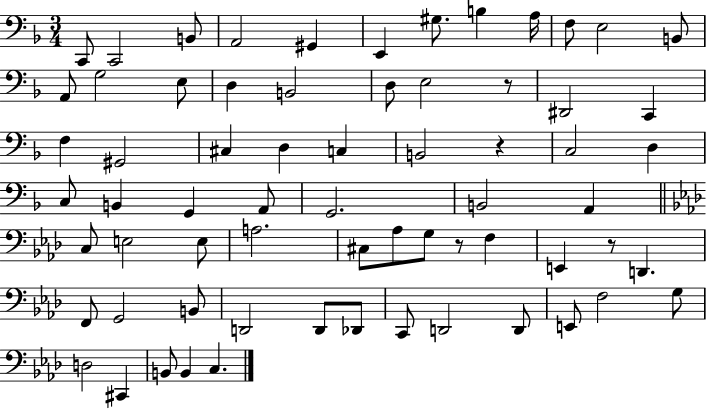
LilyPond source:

{
  \clef bass
  \numericTimeSignature
  \time 3/4
  \key f \major
  c,8 c,2 b,8 | a,2 gis,4 | e,4 gis8. b4 a16 | f8 e2 b,8 | \break a,8 g2 e8 | d4 b,2 | d8 e2 r8 | dis,2 c,4 | \break f4 gis,2 | cis4 d4 c4 | b,2 r4 | c2 d4 | \break c8 b,4 g,4 a,8 | g,2. | b,2 a,4 | \bar "||" \break \key f \minor c8 e2 e8 | a2. | cis8 aes8 g8 r8 f4 | e,4 r8 d,4. | \break f,8 g,2 b,8 | d,2 d,8 des,8 | c,8 d,2 d,8 | e,8 f2 g8 | \break d2 cis,4 | b,8 b,4 c4. | \bar "|."
}